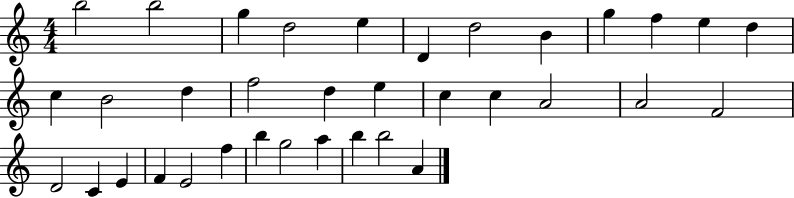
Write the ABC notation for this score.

X:1
T:
M:4/4
L:1/8
K:C
b4 b4 | g2 d4 e2 | D2 d4 B2 | g2 f2 e2 d2 |
c2 B4 d2 | f4 d2 e2 | c2 c2 A4 | A4 F4 |
D4 C2 E2 | F2 E4 f2 | b2 g4 a2 | b2 b4 A2 |]